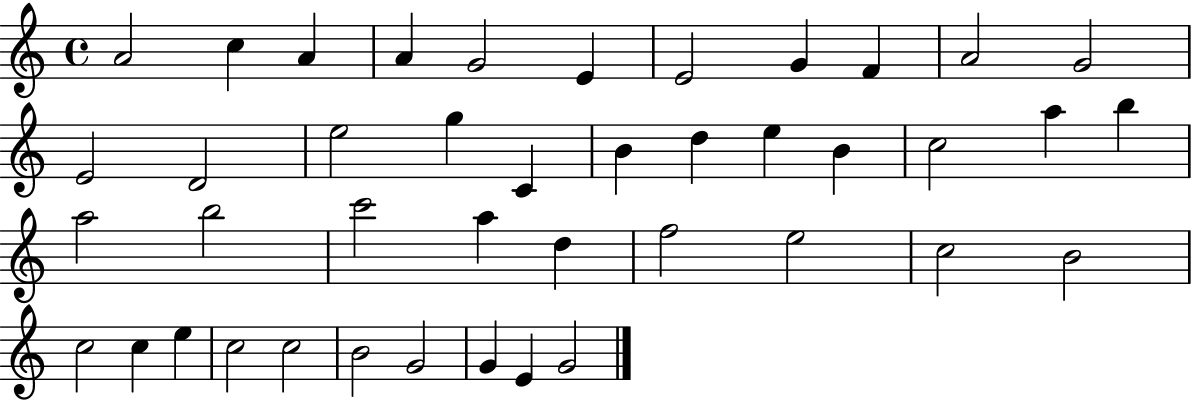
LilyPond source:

{
  \clef treble
  \time 4/4
  \defaultTimeSignature
  \key c \major
  a'2 c''4 a'4 | a'4 g'2 e'4 | e'2 g'4 f'4 | a'2 g'2 | \break e'2 d'2 | e''2 g''4 c'4 | b'4 d''4 e''4 b'4 | c''2 a''4 b''4 | \break a''2 b''2 | c'''2 a''4 d''4 | f''2 e''2 | c''2 b'2 | \break c''2 c''4 e''4 | c''2 c''2 | b'2 g'2 | g'4 e'4 g'2 | \break \bar "|."
}